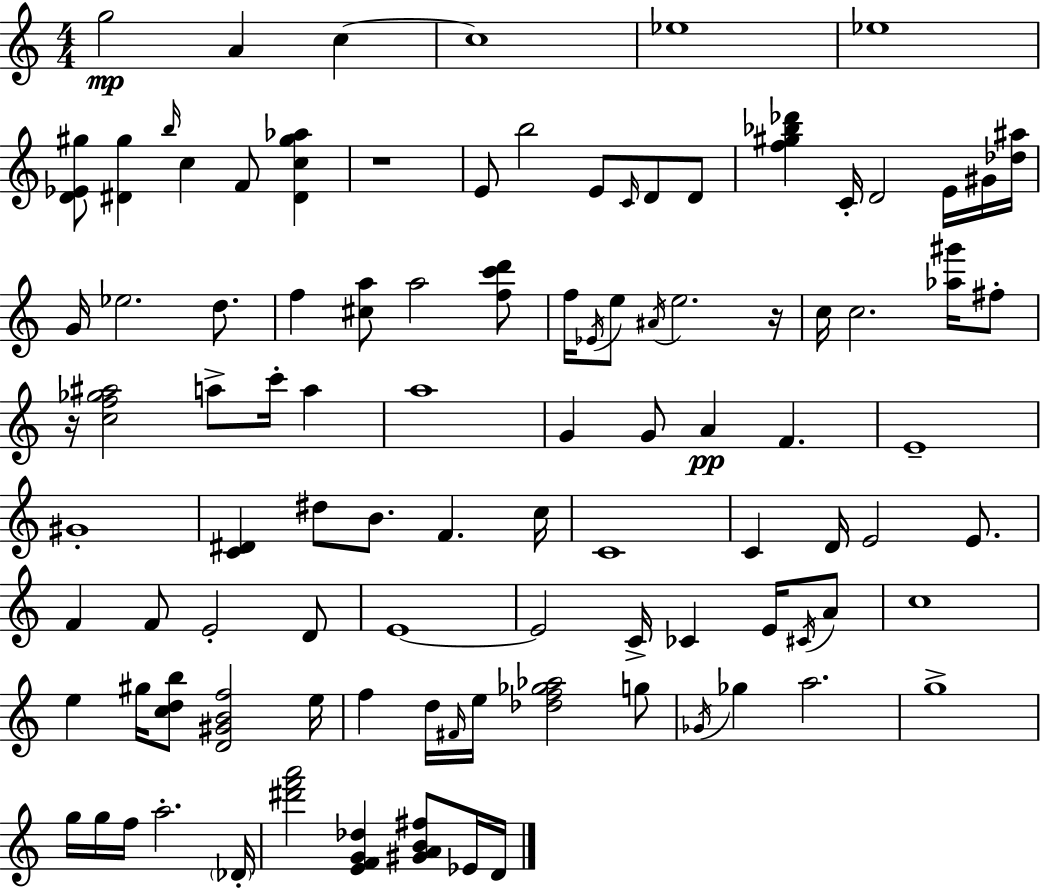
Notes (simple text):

G5/h A4/q C5/q C5/w Eb5/w Eb5/w [D4,Eb4,G#5]/e [D#4,G#5]/q {B5/s} C5/q F4/e [D#4,C5,G#5,Ab5]/q R/w E4/e B5/h E4/e {C4/s} D4/e D4/e [F5,G#5,Bb5,Db6]/q C4/s D4/h E4/s G#4/s [Db5,A#5]/s G4/s Eb5/h. D5/e. F5/q [C#5,A5]/e A5/h [F5,C6,D6]/e F5/s {Eb4/s} E5/e {A#4/s} E5/h. R/s C5/s C5/h. [Ab5,G#6]/s F#5/e R/s [C5,F5,Gb5,A#5]/h A5/e C6/s A5/q A5/w G4/q G4/e A4/q F4/q. E4/w G#4/w [C4,D#4]/q D#5/e B4/e. F4/q. C5/s C4/w C4/q D4/s E4/h E4/e. F4/q F4/e E4/h D4/e E4/w E4/h C4/s Cb4/q E4/s {C#4/s} A4/e C5/w E5/q G#5/s [C5,D5,B5]/e [D4,G#4,B4,F5]/h E5/s F5/q D5/s {F#4/s} E5/s [Db5,F5,Gb5,Ab5]/h G5/e {Gb4/s} Gb5/q A5/h. G5/w G5/s G5/s F5/s A5/h. Db4/s [D#6,F6,A6]/h [E4,F4,G4,Db5]/q [G#4,A4,B4,F#5]/e Eb4/s D4/s